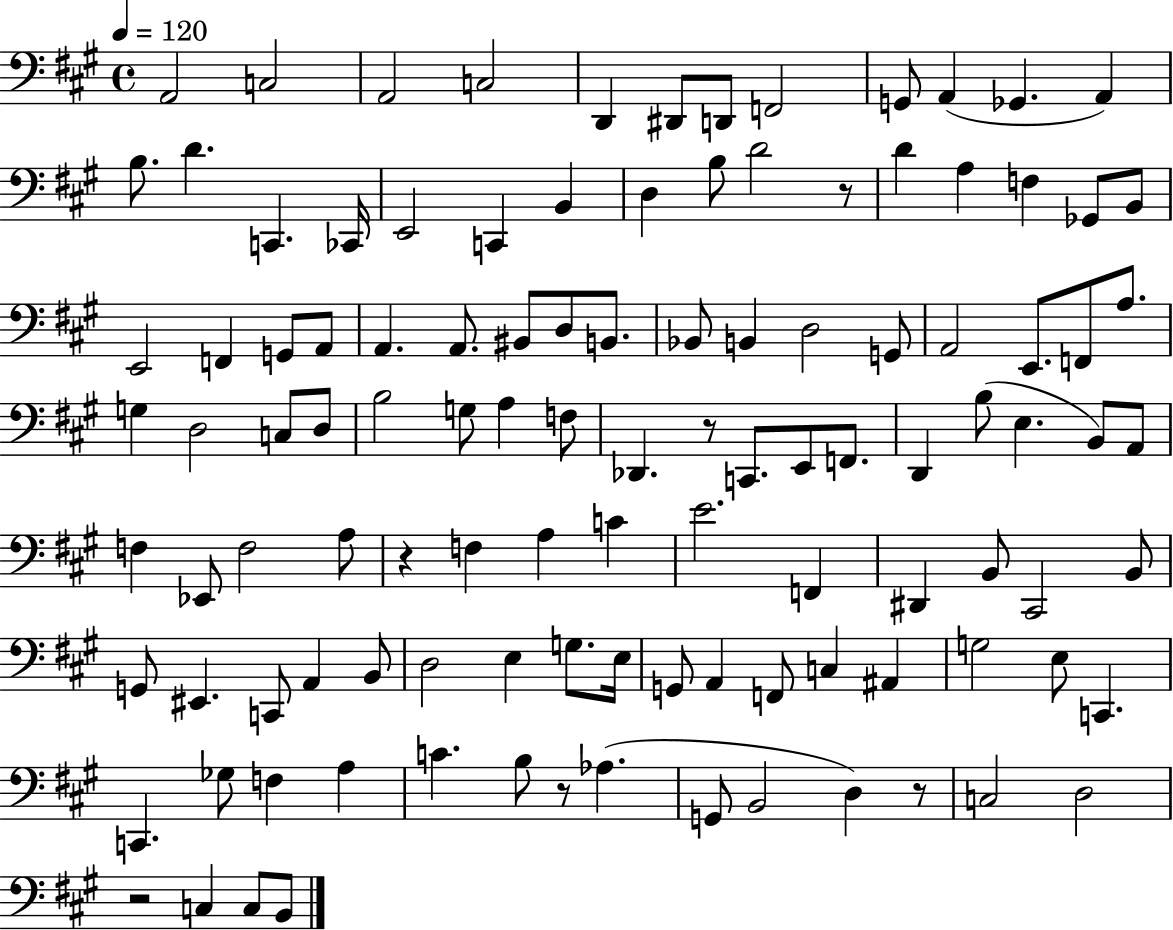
{
  \clef bass
  \time 4/4
  \defaultTimeSignature
  \key a \major
  \tempo 4 = 120
  a,2 c2 | a,2 c2 | d,4 dis,8 d,8 f,2 | g,8 a,4( ges,4. a,4) | \break b8. d'4. c,4. ces,16 | e,2 c,4 b,4 | d4 b8 d'2 r8 | d'4 a4 f4 ges,8 b,8 | \break e,2 f,4 g,8 a,8 | a,4. a,8. bis,8 d8 b,8. | bes,8 b,4 d2 g,8 | a,2 e,8. f,8 a8. | \break g4 d2 c8 d8 | b2 g8 a4 f8 | des,4. r8 c,8. e,8 f,8. | d,4 b8( e4. b,8) a,8 | \break f4 ees,8 f2 a8 | r4 f4 a4 c'4 | e'2. f,4 | dis,4 b,8 cis,2 b,8 | \break g,8 eis,4. c,8 a,4 b,8 | d2 e4 g8. e16 | g,8 a,4 f,8 c4 ais,4 | g2 e8 c,4. | \break c,4. ges8 f4 a4 | c'4. b8 r8 aes4.( | g,8 b,2 d4) r8 | c2 d2 | \break r2 c4 c8 b,8 | \bar "|."
}